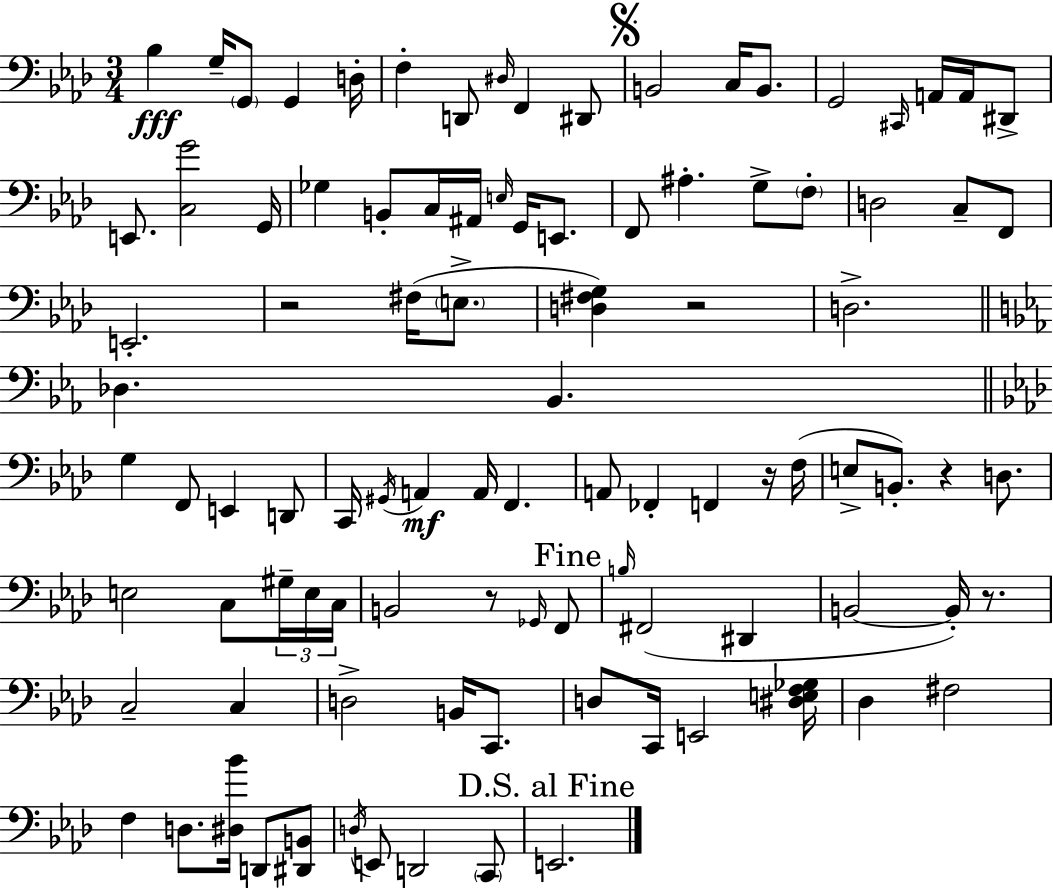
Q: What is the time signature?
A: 3/4